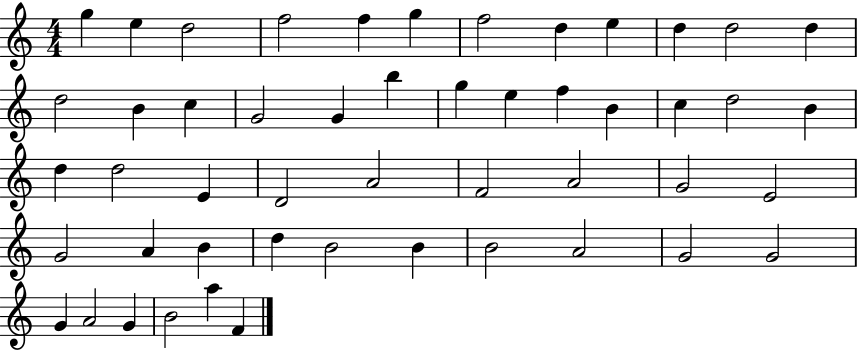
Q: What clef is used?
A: treble